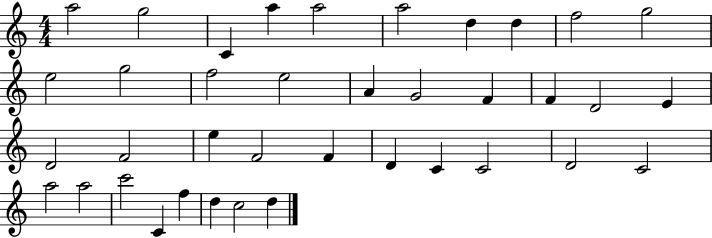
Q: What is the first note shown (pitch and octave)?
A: A5